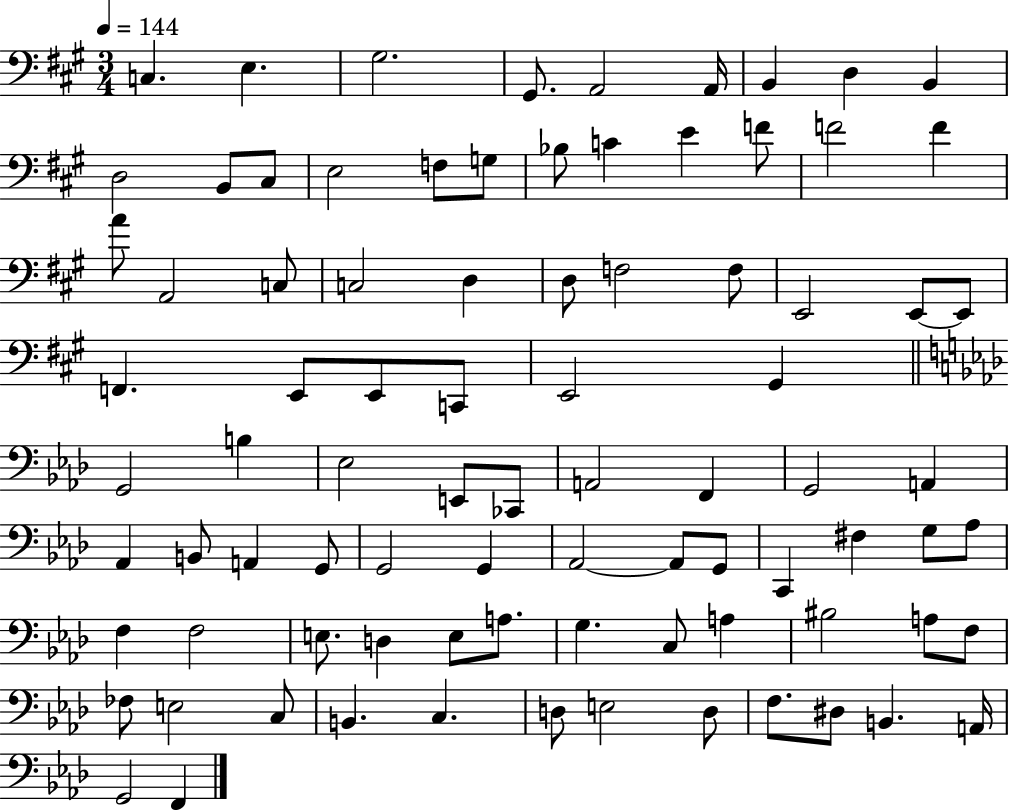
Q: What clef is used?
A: bass